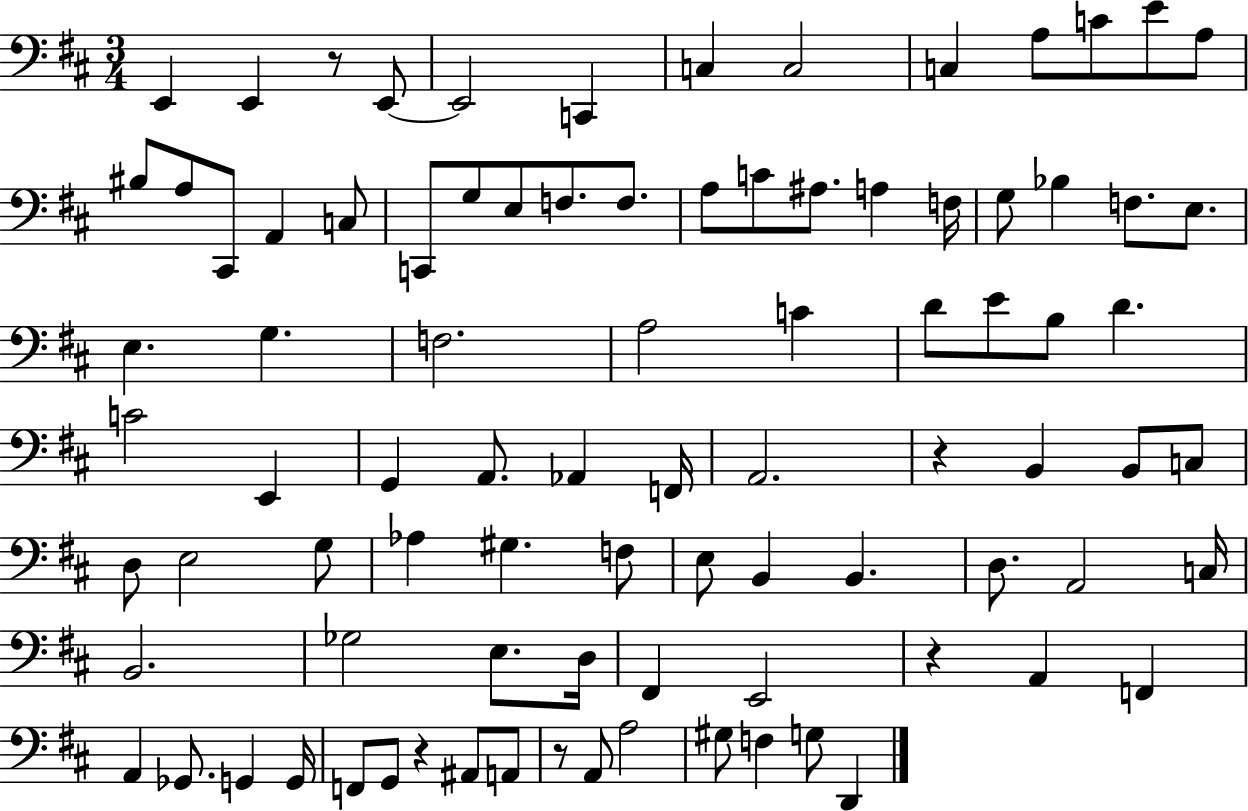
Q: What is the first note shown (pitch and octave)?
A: E2